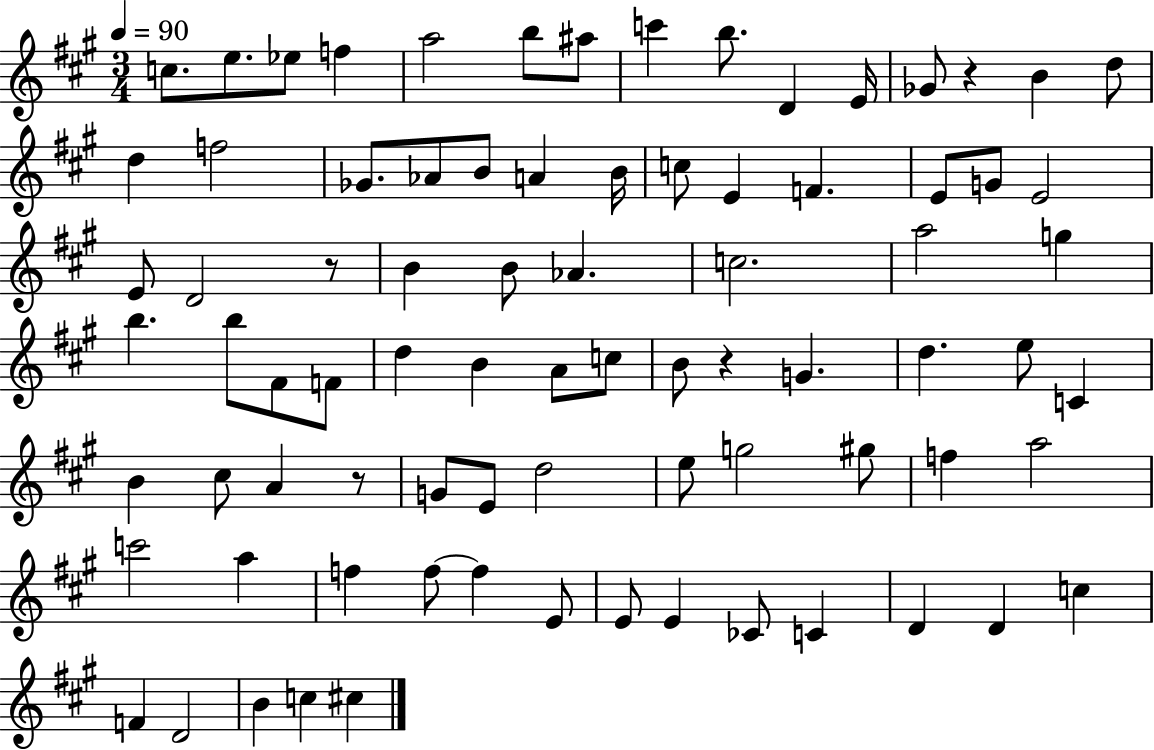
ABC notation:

X:1
T:
M:3/4
L:1/8
Q:1/4=90
K:A
=c3/2 e3/2 _e =f2 | a4 b ^a | =c'2 b3/2 D2 E/2 | _G z2 B2 d |
d2 =f4 | _G3/2 _A B =A2 B/2 | =c E2 =F3 | E =G E4 |
E D4 z | B2 B _A3 | =c6 | a4 =g2 |
b3 b F =F | d2 B2 A =c | B z2 =G3 | d3 e =C2 |
B2 c A2 z | =G E d4 | e =g4 ^g | =f2 a4 |
=c'4 a2 | =f2 =f- =f2 E | E E2 _C =C2 | D2 D2 =c2 |
=F2 D4 | B2 =c2 ^c2 |]